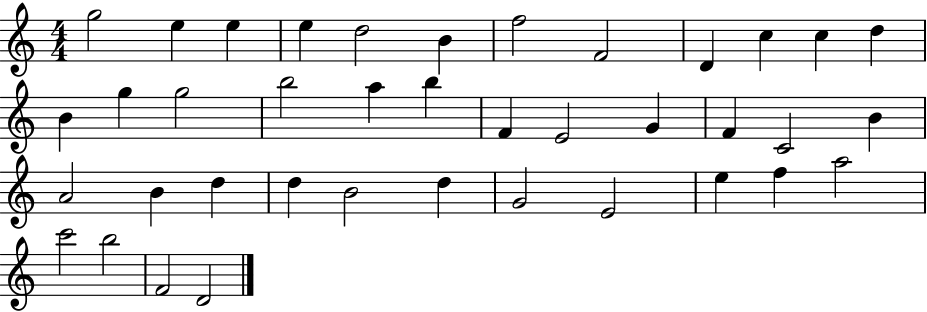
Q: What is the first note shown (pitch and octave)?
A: G5